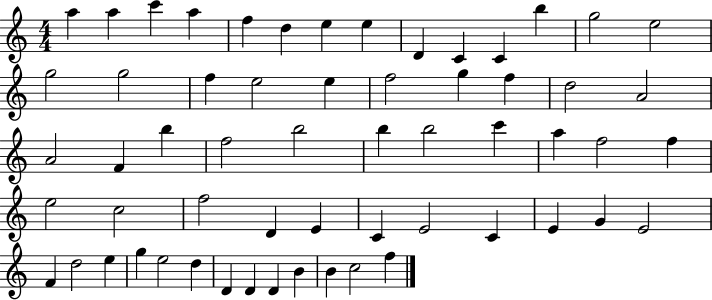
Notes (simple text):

A5/q A5/q C6/q A5/q F5/q D5/q E5/q E5/q D4/q C4/q C4/q B5/q G5/h E5/h G5/h G5/h F5/q E5/h E5/q F5/h G5/q F5/q D5/h A4/h A4/h F4/q B5/q F5/h B5/h B5/q B5/h C6/q A5/q F5/h F5/q E5/h C5/h F5/h D4/q E4/q C4/q E4/h C4/q E4/q G4/q E4/h F4/q D5/h E5/q G5/q E5/h D5/q D4/q D4/q D4/q B4/q B4/q C5/h F5/q